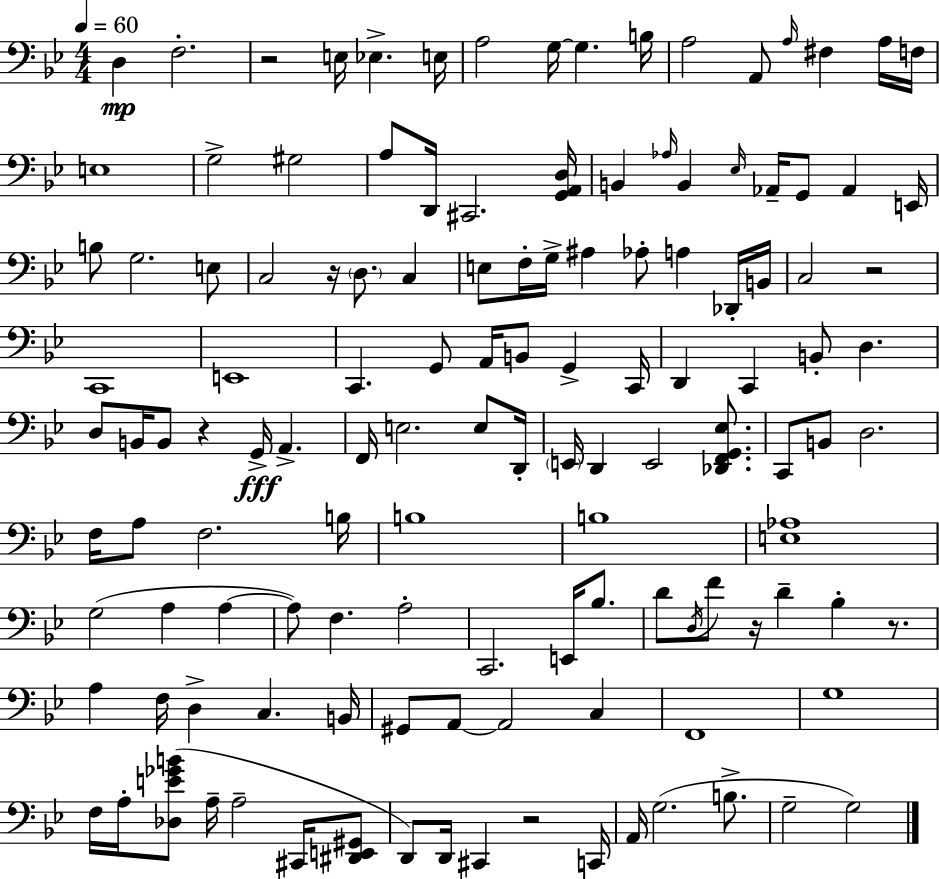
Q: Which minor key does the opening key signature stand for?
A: G minor